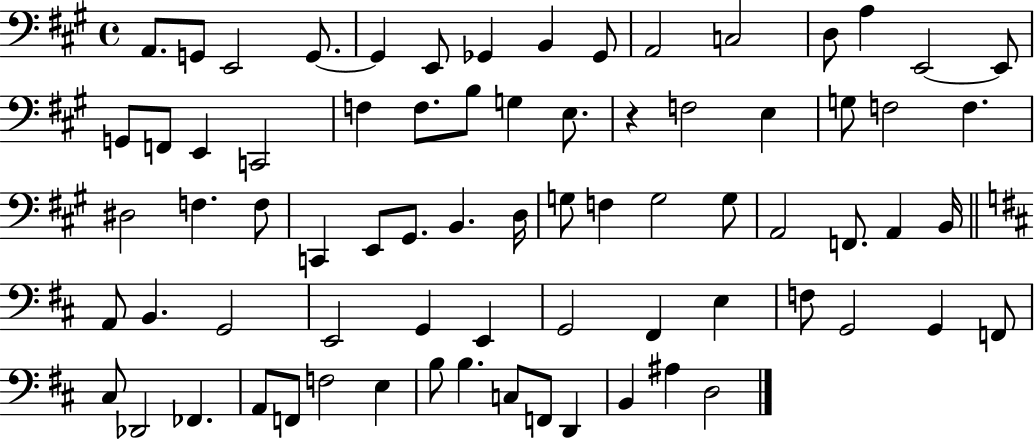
{
  \clef bass
  \time 4/4
  \defaultTimeSignature
  \key a \major
  a,8. g,8 e,2 g,8.~ | g,4 e,8 ges,4 b,4 ges,8 | a,2 c2 | d8 a4 e,2~ e,8 | \break g,8 f,8 e,4 c,2 | f4 f8. b8 g4 e8. | r4 f2 e4 | g8 f2 f4. | \break dis2 f4. f8 | c,4 e,8 gis,8. b,4. d16 | g8 f4 g2 g8 | a,2 f,8. a,4 b,16 | \break \bar "||" \break \key d \major a,8 b,4. g,2 | e,2 g,4 e,4 | g,2 fis,4 e4 | f8 g,2 g,4 f,8 | \break cis8 des,2 fes,4. | a,8 f,8 f2 e4 | b8 b4. c8 f,8 d,4 | b,4 ais4 d2 | \break \bar "|."
}